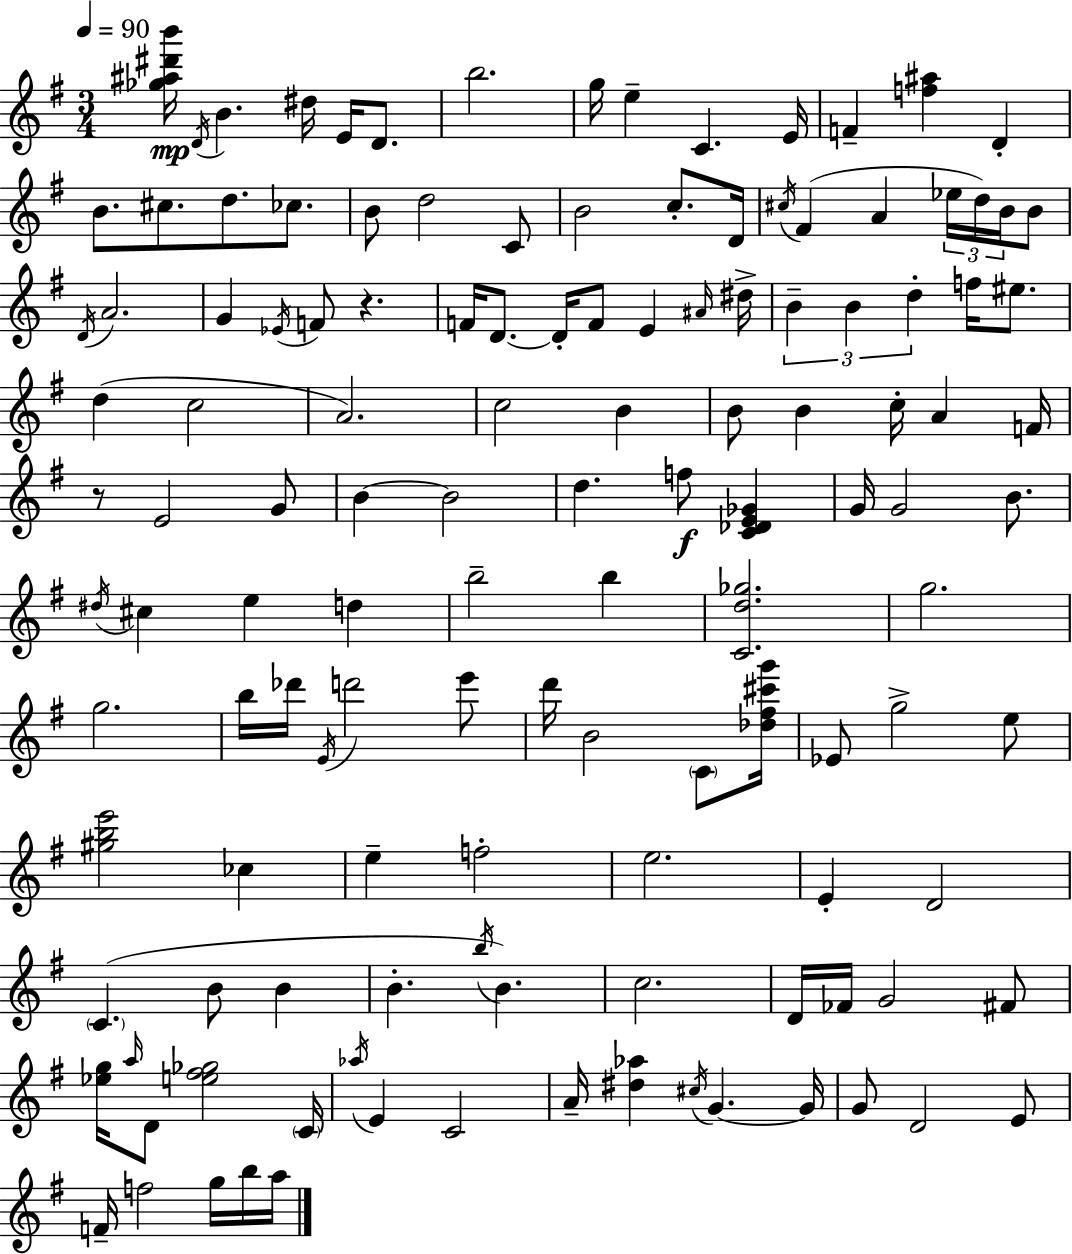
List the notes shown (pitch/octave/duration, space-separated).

[Gb5,A#5,D#6,B6]/s {D4/s} B4/q. D#5/s E4/s D4/e. B5/h. G5/s E5/q C4/q. E4/s F4/q [F5,A#5]/q D4/q B4/e. C#5/e. D5/e. Cb5/e. B4/e D5/h C4/e B4/h C5/e. D4/s {C#5/s} F#4/q A4/q 3(Eb5/s D5/s B4/s) B4/e {D4/s} A4/h. G4/q {Eb4/s} F4/e R/q. F4/s D4/e. D4/s F4/e E4/q {A#4/s} D#5/s 3(B4/q B4/q D5/q) F5/s E#5/e. D5/q C5/h A4/h. C5/h B4/q B4/e B4/q C5/s A4/q F4/s R/e E4/h G4/e B4/q B4/h D5/q. F5/e [C4,Db4,E4,Gb4]/q G4/s G4/h B4/e. {D#5/s} C#5/q E5/q D5/q B5/h B5/q [C4,D5,Gb5]/h. G5/h. G5/h. B5/s Db6/s {E4/s} D6/h E6/e D6/s B4/h C4/e [Db5,F#5,C#6,G6]/s Eb4/e G5/h E5/e [G#5,B5,E6]/h Cb5/q E5/q F5/h E5/h. E4/q D4/h C4/q. B4/e B4/q B4/q. {B5/s} B4/q. C5/h. D4/s Fb4/s G4/h F#4/e [Eb5,G5]/s {A5/s} D4/e [E5,F#5,Gb5]/h C4/s {Ab5/s} E4/q C4/h A4/s [D#5,Ab5]/q {C#5/s} G4/q. G4/s G4/e D4/h E4/e F4/s F5/h G5/s B5/s A5/s